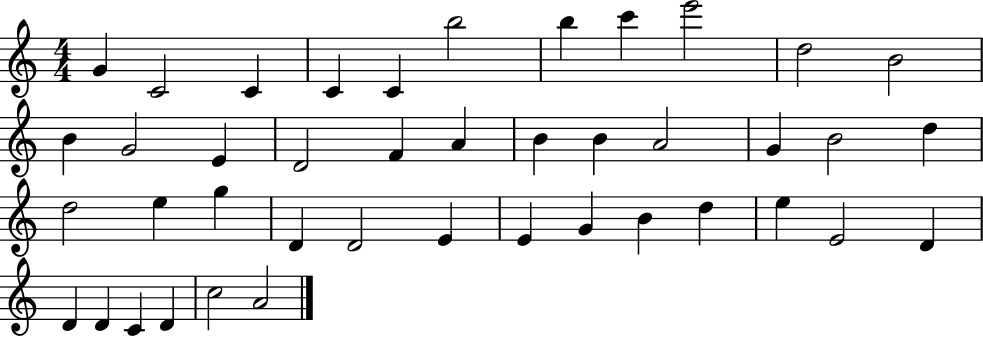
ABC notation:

X:1
T:
M:4/4
L:1/8
K:C
G2 C4 C2 | C2 C2 b4 | b2 c'2 e'4 | d4 B4 |
B2 G4 E2 | D4 F2 A2 | B2 B2 A4 | G2 B4 d2 |
d4 e2 g2 | D2 D4 E2 | E2 G2 B2 d2 | e2 E4 D2 |
D2 D2 C2 D2 | c4 A4 |]